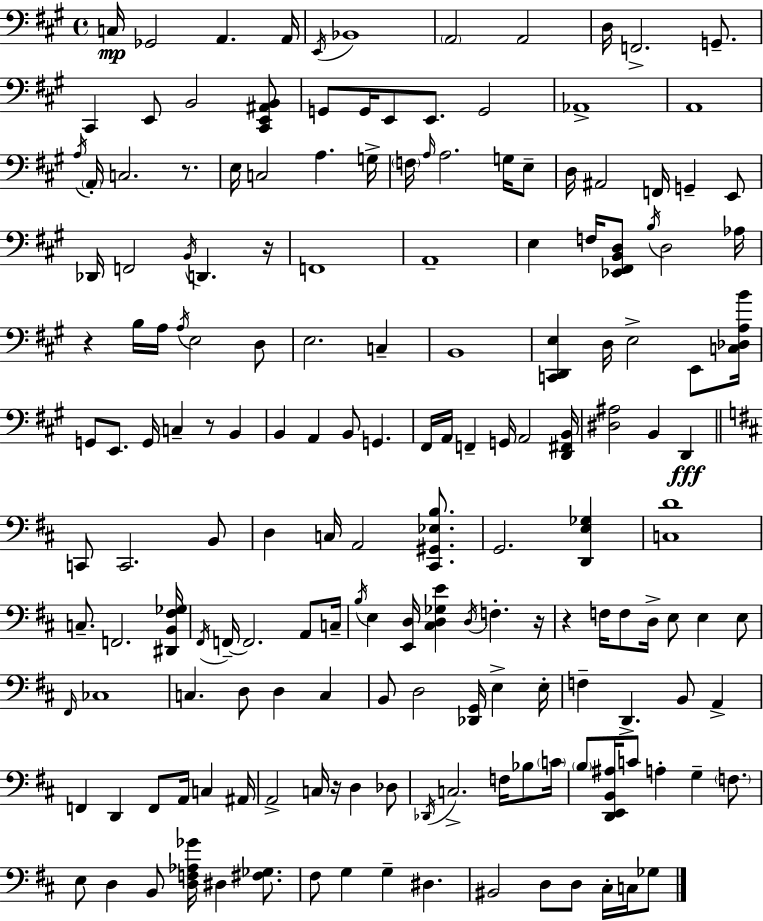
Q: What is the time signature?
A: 4/4